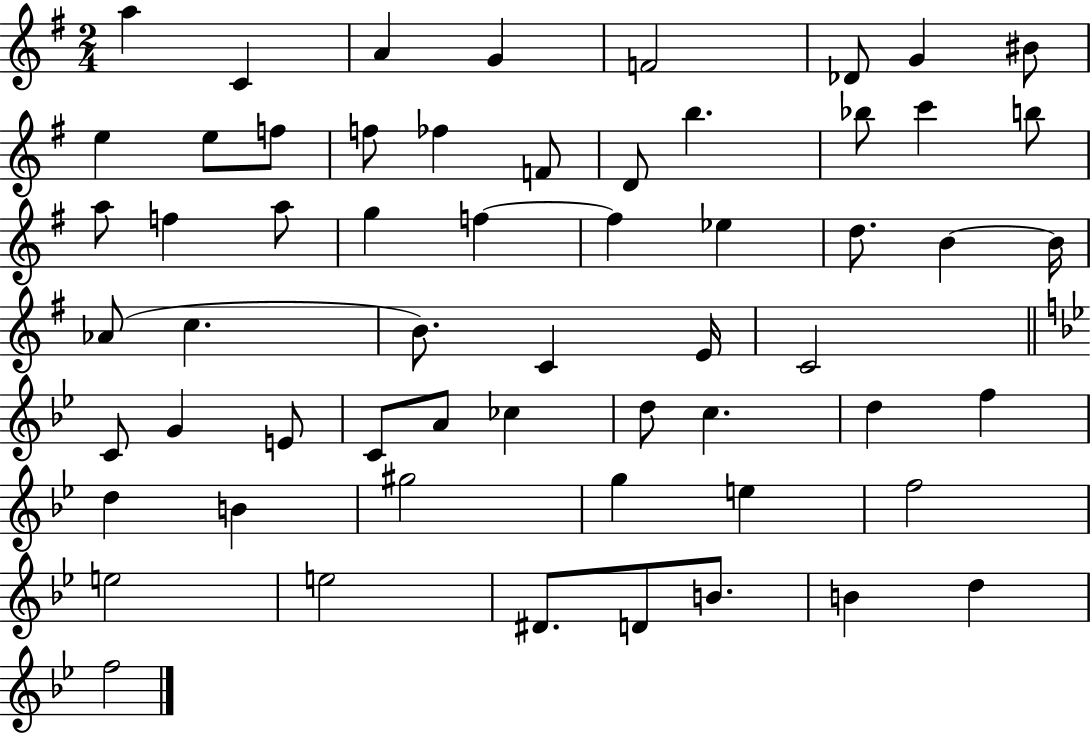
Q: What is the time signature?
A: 2/4